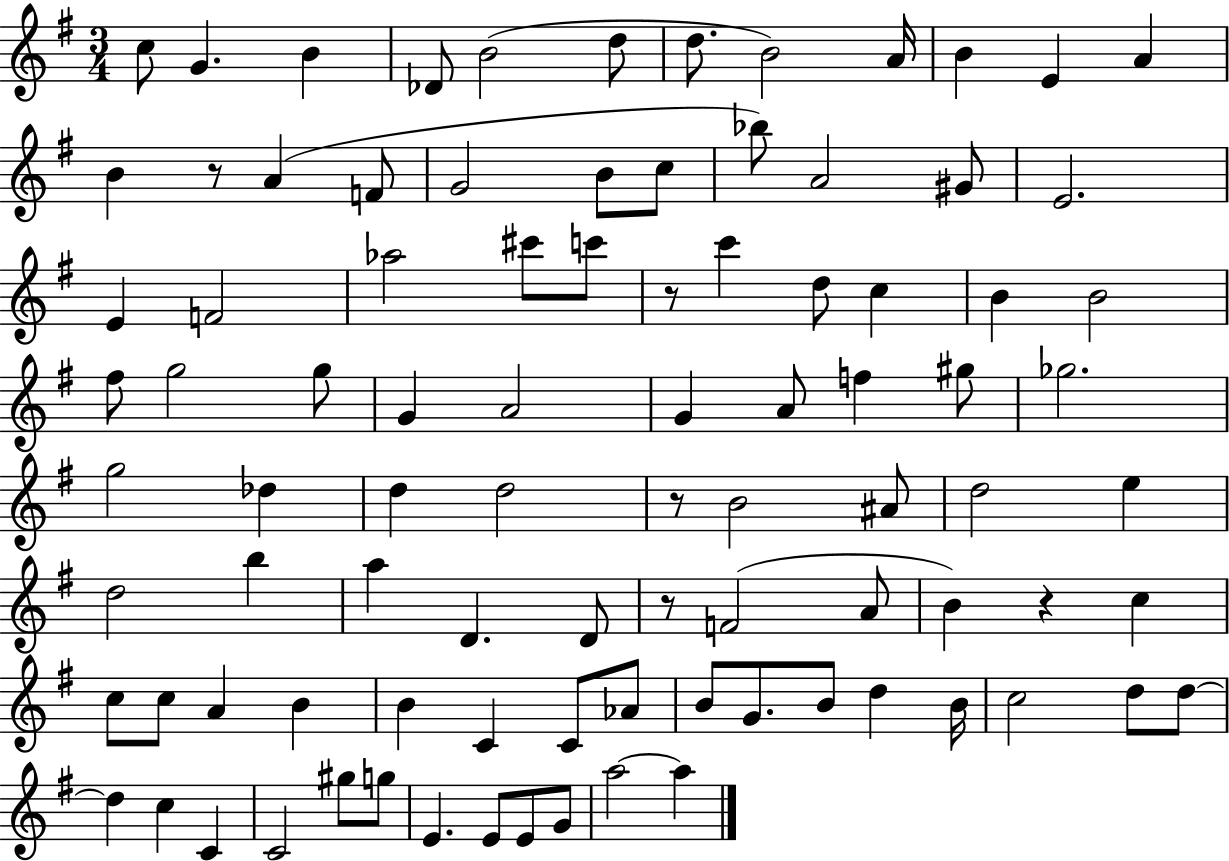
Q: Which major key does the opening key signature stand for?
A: G major